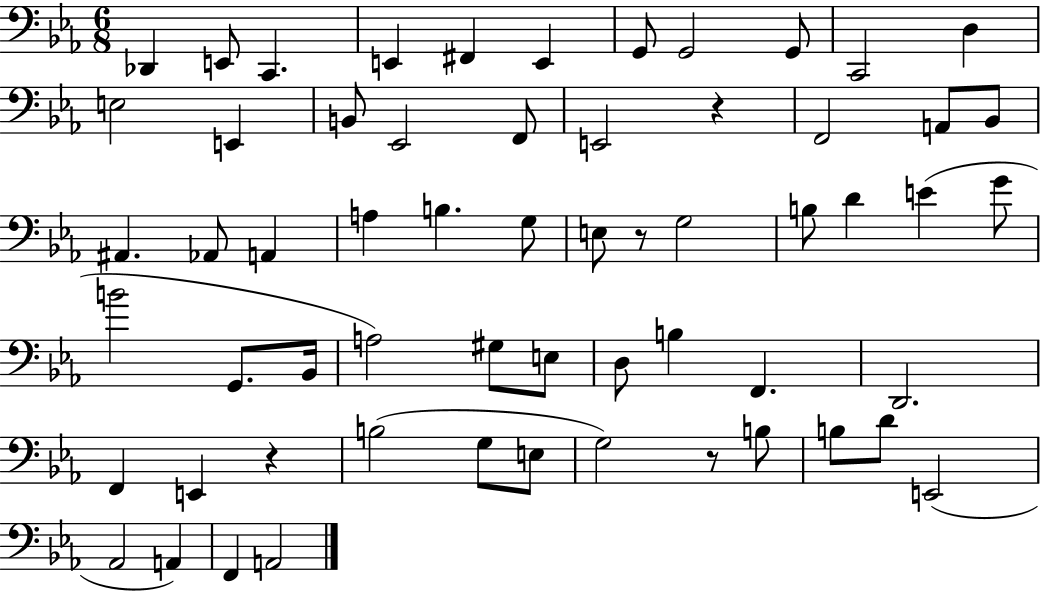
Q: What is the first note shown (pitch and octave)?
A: Db2